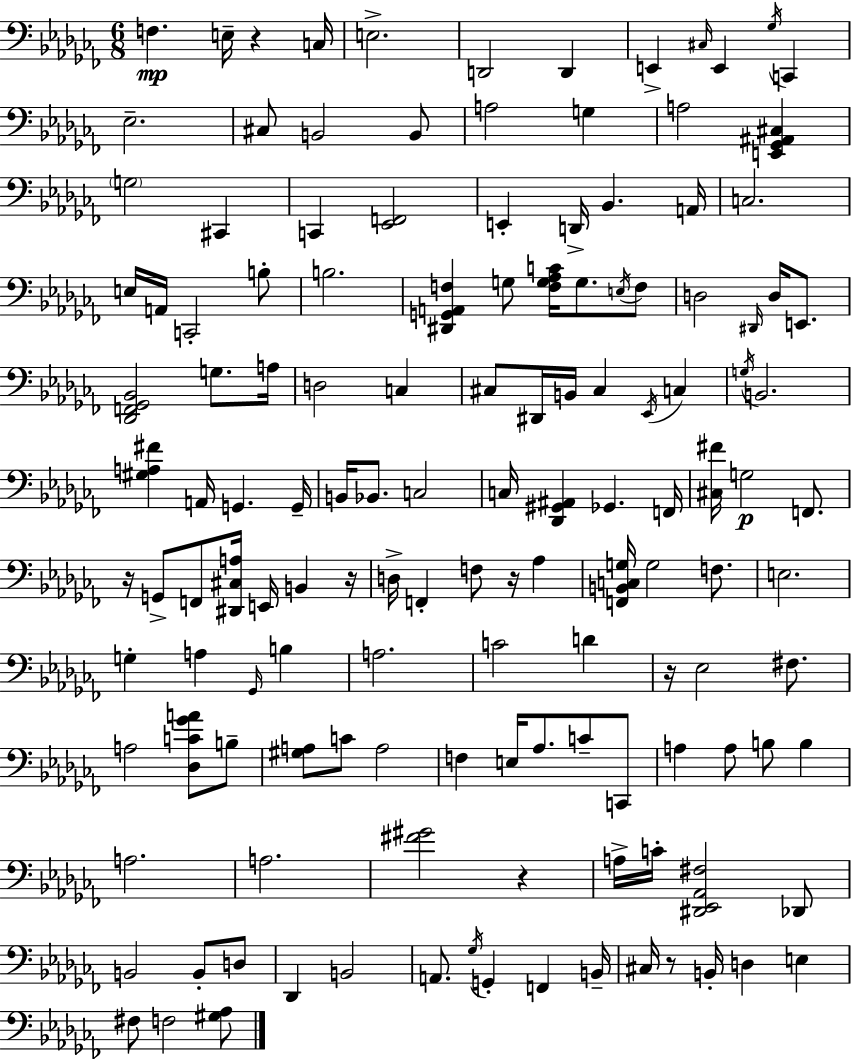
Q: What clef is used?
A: bass